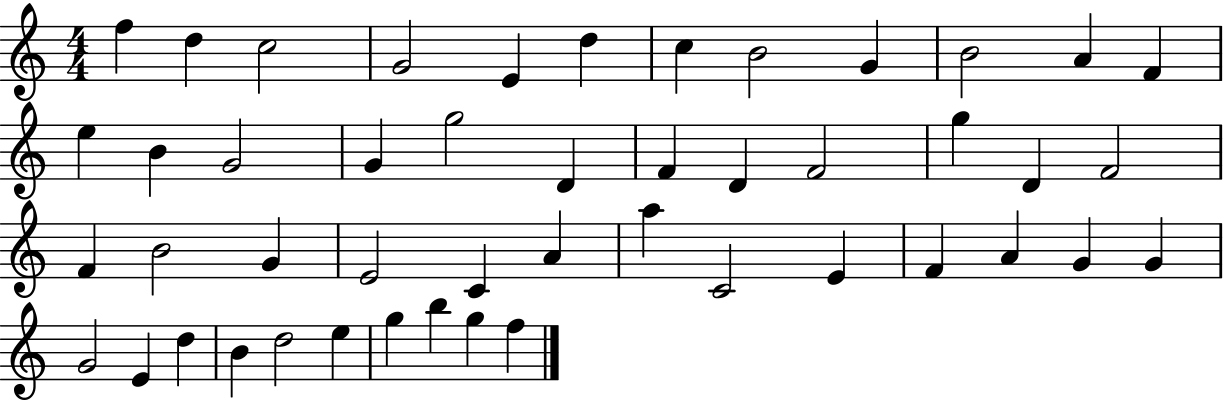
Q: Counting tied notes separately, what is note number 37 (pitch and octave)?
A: G4